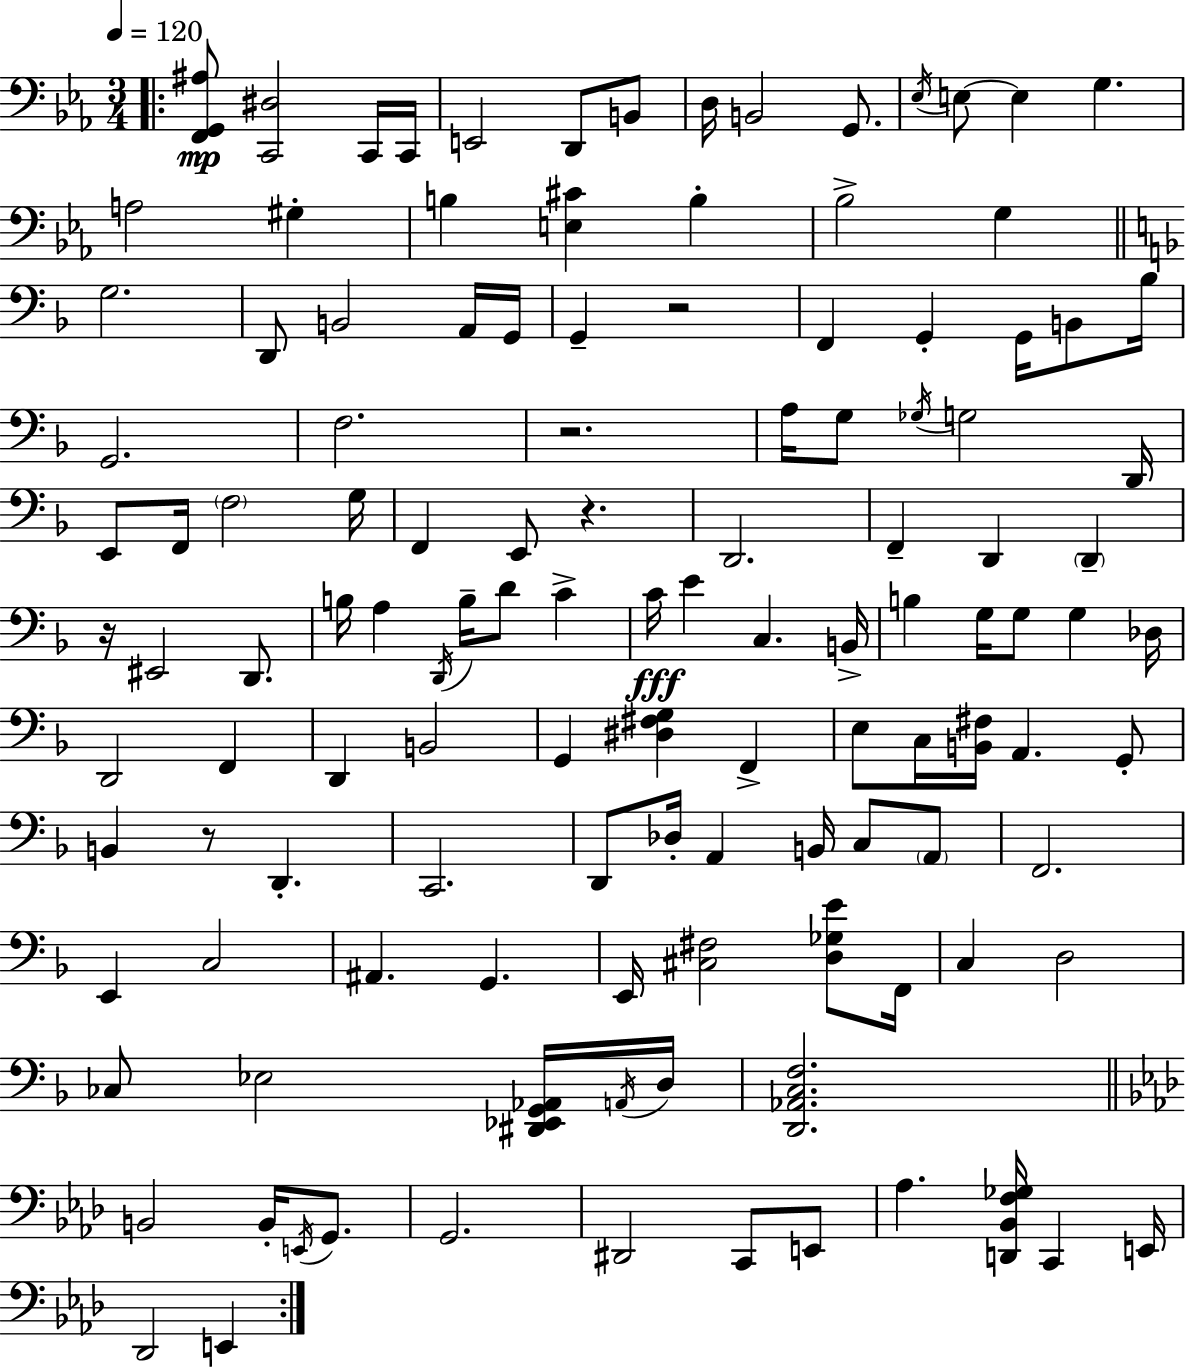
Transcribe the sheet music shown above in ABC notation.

X:1
T:
M:3/4
L:1/8
Q:1/4=120
K:Cm clef=bass
|: !mp![F,,G,,^A,] [C,,^D,]4 C,,/2 C,,/2 | =E,,4 D,, =B,, | D,/2 =B,,4 G,,3/2 | {/E,/2} =E,- =E,2 G,3 |
=A,4 .^G,2 | =B,2 [=E,^C]2 .=B,2 | !accent!B,4 G,2 ||
K:F clef=bass
G,6 | D,, =B,,4 A,,/2 G,,/2 | !tenuto!G,,2 z4 | F,,2 .G,,2 G,,/2 =B,, _B,/2 |
G,,6 | F,6 | z6 | A,/2 G, {/_G,/2} =G,4 D,,/2 |
E,, F,,/2 F,4 G,/2 | F,,2 E,, z3 | D,,6 | !tenuto!F,,2 D,,2 !tenuto!D,,2 |
z/2 ^E,,4 D,,3/2 | =B,/2 A,2 {/D,,/2} !tenuto!=B,/2 D !accent!C2 | !fff!C/2 E2 C,3 !accent!=B,,/2 | =B,2 G,/2 G, G,2 _D,/2 |
D,,4 F,,2 | D,,2 =B,,4 | G,,2 [^D,^F,G,]2 !accent!=F,,2 | E, C,/2 [=B,,^F,]/2 A,,3 .G,, |
=B,,2 z .D,,3 | C,,6 | D,, ._D,/2 A,,2 =B,,/2 C, A,, | F,,6 |
E,,2 C,4 | ^A,,3 G,,3 | E,,/2 [^C,^F,]4 [D,_G,E] =F,,/2 | C,2 D,4 |
_C, _E,4 [^D,,_E,,G,,_A,,]/2 {/=A,,/2} =D,/2 | [D,,_A,,C,F,]6 ||
K:Ab clef=bass
=B,,4 .=B,,/2 {/=E,,/2} G,,3/2 | G,,6 | ^D,,4 C,, =E,, | A,3 [=D,,B,,F,_G,]/2 C,,2 =E,,/2 |
D,,4 =E,,2 :|